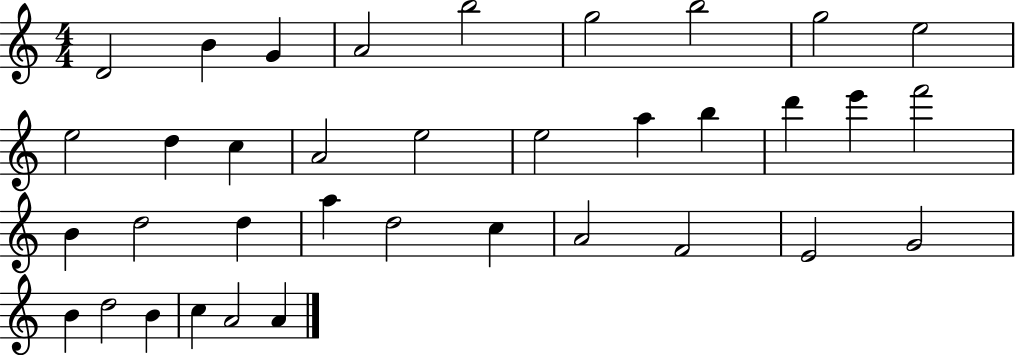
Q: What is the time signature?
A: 4/4